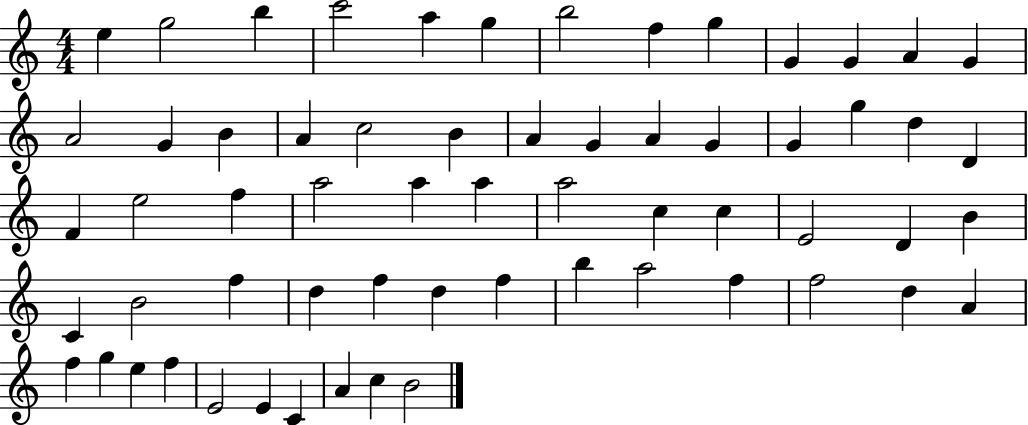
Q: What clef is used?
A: treble